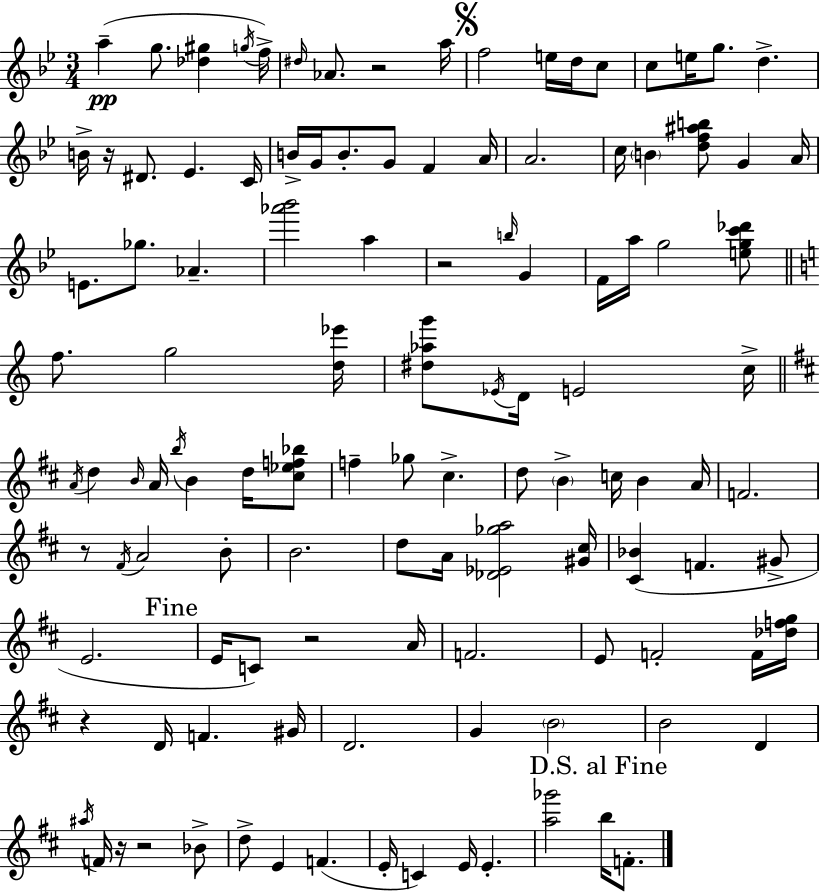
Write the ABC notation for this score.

X:1
T:
M:3/4
L:1/8
K:Gm
(!pp!!tenuto!a2 g3/2 [_d^g]2 {/=g/2} !accent!f/2) | {^d/2} _A3/2 z4 =a/2 !segno!| f4 =e/2 d/2 c | c =e/2 g3/2 !accent!d3 |
!accent!=B/2 z/2 ^D3/2 E3 C/2 | !accent!=B/2 G/2 .=B3/2 G F2 A/2 | A6 | c/2 =B2 [df^a=b] G2 =A/2 |
=E3/2 _g3/2 !tenuto!_A3 | [_a'b']4 =a2 | z4 {=b/2} G2 | F/2 a/2 g4 [=egc'_d'] ||
K:C
f3/2 g4 [d_e']/2 | [^d_ag'] {/_E/2} =D/2 =E4 !accent!c/2 ||
K:D
{/A/2} d2 {B/2} A/2 {/b/2} B2 d/2 [c_e=f_b] | !tenuto!=f2 _g !accent!c3 | d !accent!B2 =c/2 B2 A/2 | =F6 |
z {/F/2} A4 .B | B6 | d A/2 [_D_E_ga]4 [^Gc]/2 | ([C_B]2 =F3 !accent!^G |
E6 "^Fine"| E/2 =C) z4 A/2 | =F6 | E .=F4 =F/2 [_d=fg]/2 |
z2 D/2 =F3 ^G/2 | D6 | G2 B4 | B4 D2 |
{/^a/2} =F/2 z/2 z4 !accent!_B | !accent!d E2 (=F3 | .E/2 =C2) E/2 .E3 | [a_g']4 b/2 .=F3/2 "^D.S. al Fine"|]